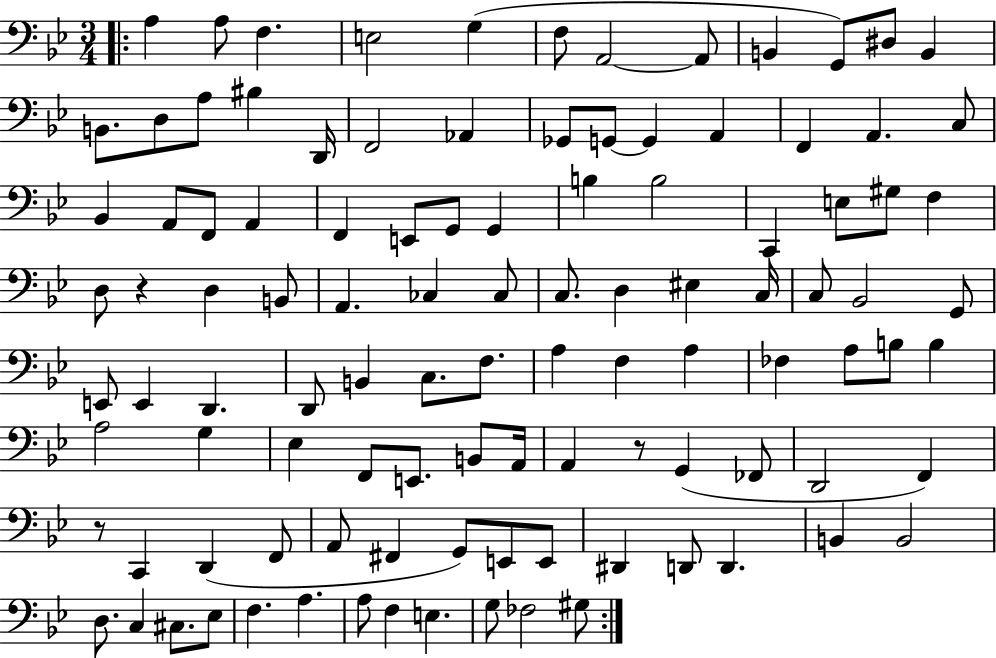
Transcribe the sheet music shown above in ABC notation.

X:1
T:
M:3/4
L:1/8
K:Bb clef=bass
|: A,2 A, F,3 | =E,4 (G,2 | F, A,,4- A,, | =B,,2 G,,) ^D, =B,,2 |
=B,,3/2 D, A, ^B,2 D,,/2 | F,,4 _A,,2 | _G,, =G,,- =G,,2 A,,2 | F,,2 A,,3 C, |
B,,2 A,, F,, A,,2 | F,,2 =E,, G,, G,,2 | =B,2 =B,4 | C,,2 =E, ^G, F,2 |
D, z2 D,2 =B,, | A,,3 _C,2 _C, | C,3/2 D,2 ^E,2 C,/2 | C, B,,4 G,, |
=E,, =E,,2 D,,3 | D,, =B,,2 C,3/2 F,3/2 | A,2 F,2 A,2 | _F,2 A, =B, =B,2 |
A,4 G,2 | E,2 F,, =E,,3/2 =B,, A,,/2 | A,,2 z (G,,2 _F,, | D,,4 F,,2) |
z C,,2 (D,,2 F,, | A,, ^F,,2 G,,) =E,, =E,, | ^D,,2 =D,, =D,,3 | =B,,2 =B,,4 |
D,3/2 C,2 ^C,3/2 E, | F,3 A,3 | A, F,2 =E,3 | G, _F,4 ^G, :|